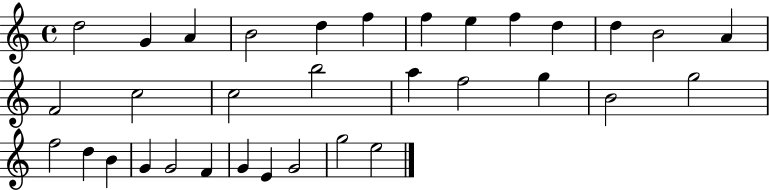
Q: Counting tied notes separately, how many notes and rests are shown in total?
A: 33